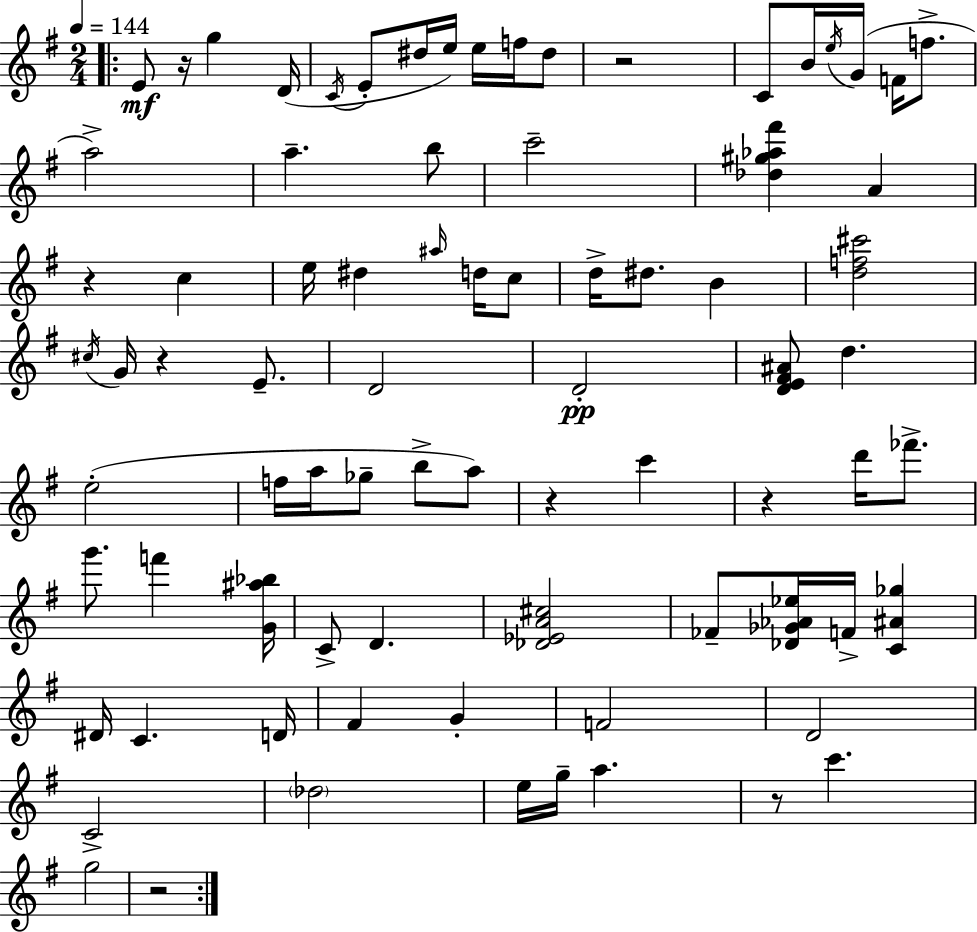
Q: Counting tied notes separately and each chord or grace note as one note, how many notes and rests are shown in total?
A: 80